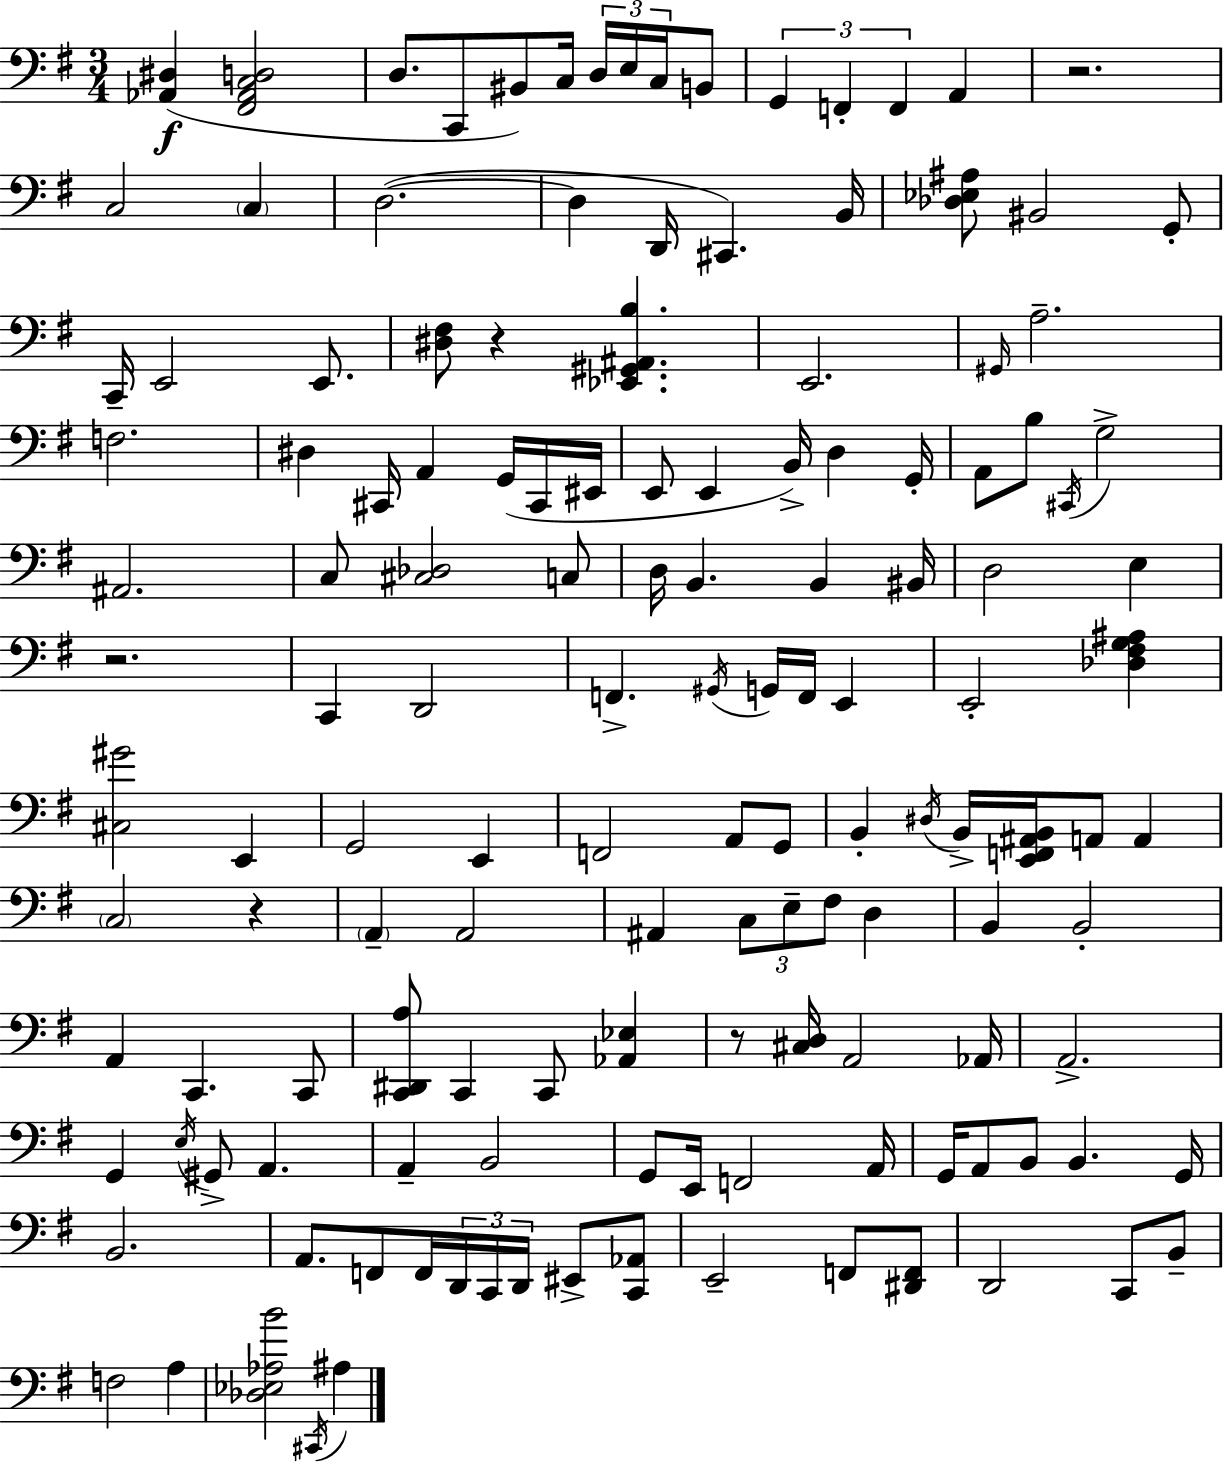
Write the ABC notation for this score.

X:1
T:
M:3/4
L:1/8
K:Em clef=bass
(!f![_A,,^D,]2 [F,,_A,,C,=D,]4 | D,3/2 C,, ^B,,) C,/2 (3D,/2 E,/2 C,/2 =B,, | (3G,,2 .=F,,2 =F,,2 A,,2 | z6 |
C,4 C,2 | (D,6- | D,2 D,,/2 ^C,,3) B,,/2 | [_D,_E,^A,] ^B,,4 .G,, |
!tenuto!C,,/2 E,,4 E,,3/2 | [^D,F,] z2 [_E,,^G,,^A,,B,]3 | E,,6 | {^G,,/2} !tenuto!A,6 |
=F,6 | ^D,2 ^C,,/2 A,,2 (G,,/2 ^C,,/2 ^E,,/2 | E,, E,,2 !accent!B,,/2) D,2 .G,,/2 | A,, B, {/^C,,/2} !accent!G,4 |
^A,,6 | C, [^C,_D,]4 =C, | D,/2 B,,3 B,,2 ^B,,/2 | D,4 E,2 |
z6 | C,,2 D,,4 | !accent!=F,,3 {/^G,,/2} =G,,/2 =F,,/2 E,,2 | .E,,4 [_D,F,G,^A,]2 |
[^C,^G]4 E,,2 | G,,4 E,,2 | =F,,4 A,, G,, | .B,,2 {/^D,/2} !accent!B,,/2 [E,,=F,,^A,,B,,]/2 =A,, =A,,2 |
C,4 z2 | !tenuto!A,,2 A,,4 | ^A,,2 (3C, !tenuto!E, F, D,2 | B,,2 .B,,4 |
A,,2 C,,3 C,, | [C,,^D,,A,] C,,2 C,, [_A,,_E,]2 | z [^C,D,]/2 A,,4 _A,,/2 | !accent!A,,6 |
G,,2 {/E,/2} !accent!^G,, A,,3 | !tenuto!A,,2 B,,4 | G,, E,,/2 =F,,4 A,,/2 | G,,/2 A,, B,, B,,3 G,,/2 |
B,,6 | A,,3/2 =F,, =F,,/2 (3D,,/2 C,,/2 D,,/2 !accent!^E,, [C,,_A,,] | !tenuto!E,,4 =F,, [^D,,=F,,] | D,,4 C,, !tenuto!B,, |
=F,4 A,2 | [_D,_E,_A,B]4 {/^C,,/2} ^A,2 |]